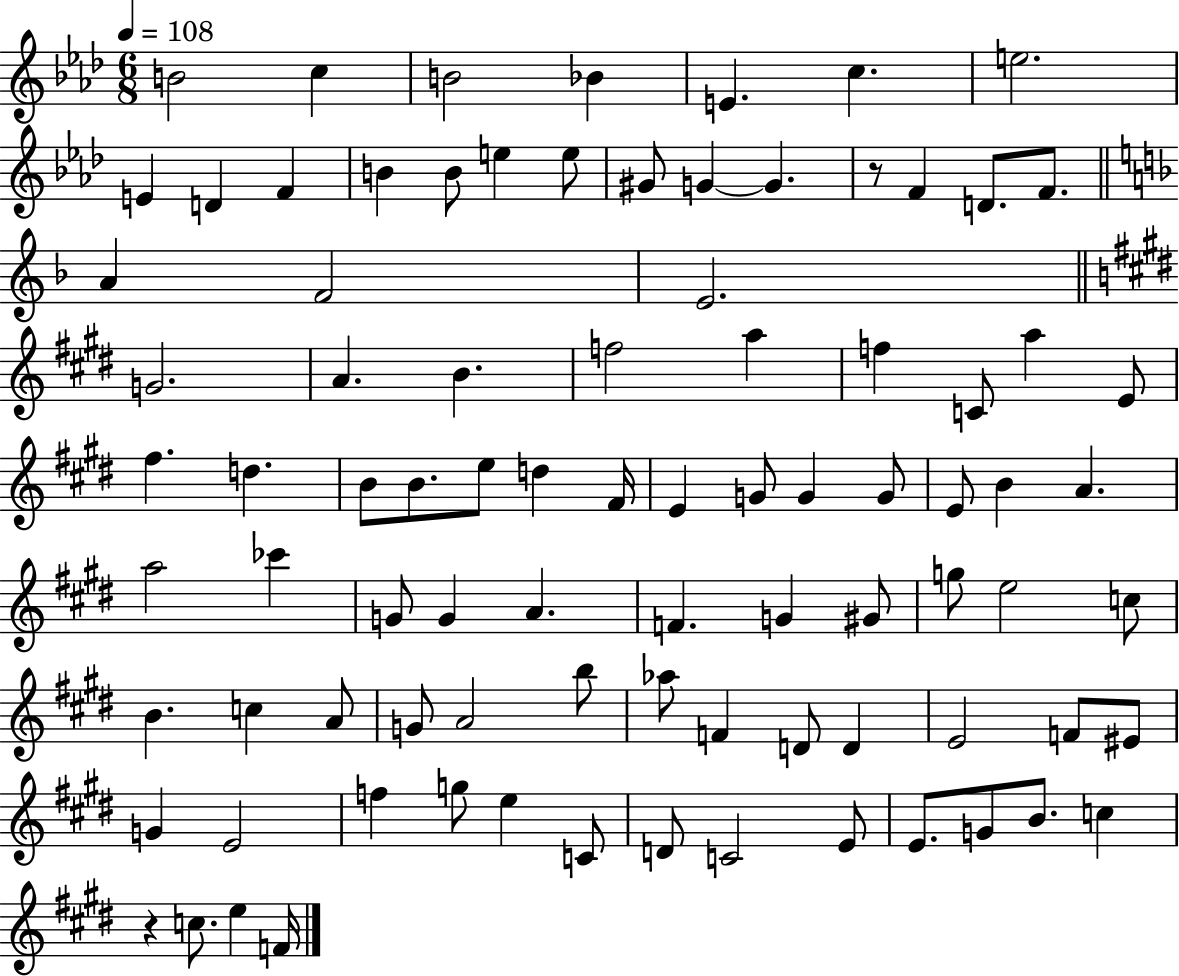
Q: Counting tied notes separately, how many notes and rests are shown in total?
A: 88